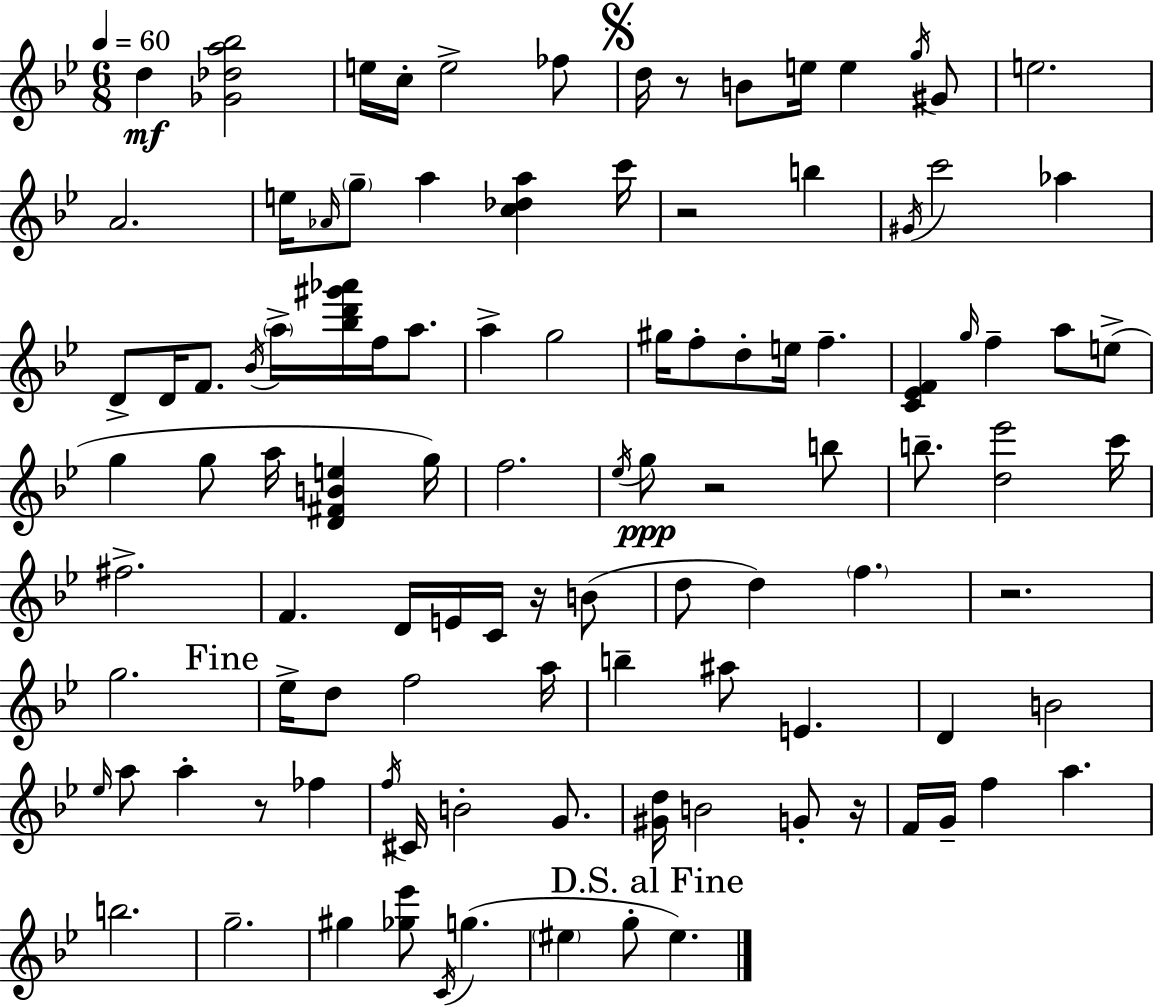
{
  \clef treble
  \numericTimeSignature
  \time 6/8
  \key bes \major
  \tempo 4 = 60
  d''4\mf <ges' des'' a'' bes''>2 | e''16 c''16-. e''2-> fes''8 | \mark \markup { \musicglyph "scripts.segno" } d''16 r8 b'8 e''16 e''4 \acciaccatura { g''16 } gis'8 | e''2. | \break a'2. | e''16 \grace { aes'16 } \parenthesize g''8-- a''4 <c'' des'' a''>4 c'''16 | r2 b''4 | \acciaccatura { gis'16 } c'''2 aes''4 | \break d'8-> d'16 f'8. \acciaccatura { bes'16 } \parenthesize a''16-> <bes'' d''' gis''' aes'''>16 f''16 a''8. | a''4-> g''2 | gis''16 f''8-. d''8-. e''16 f''4.-- | <c' ees' f'>4 \grace { g''16 } f''4-- a''8 e''8->( | \break g''4 g''8 a''16 <d' fis' b' e''>4 g''16) | f''2. | \acciaccatura { ees''16 } g''8\ppp r2 b''8 | b''8.-- <d'' ees'''>2 c'''16 | \break fis''2.-> | f'4. d'16 e'16 c'16 r16 b'8( | d''8 d''4) \parenthesize f''4. | r2. | \break g''2. | \once \override Score.RehearsalMark.break-visibility = #begin-of-line-invisible \once \override Score.RehearsalMark.self-alignment-X = #RIGHT \mark "Fine" ees''16-> d''8 f''2 a''16 | b''4-- ais''8 e'4. | d'4 b'2 | \break \grace { ees''16 } a''8 a''4-. r8 fes''4 | \acciaccatura { f''16 } cis'16 b'2-. g'8. | <gis' d''>16 b'2 g'8-. r16 | f'16 g'16-- f''4 a''4. | \break b''2. | g''2.-- | gis''4 <ges'' ees'''>8 \acciaccatura { c'16 }( g''4. | \parenthesize eis''4 g''8-. eis''4.) | \break \once \override Score.RehearsalMark.break-visibility = #begin-of-line-invisible \once \override Score.RehearsalMark.self-alignment-X = #RIGHT \mark "D.S. al Fine" \bar "|."
}